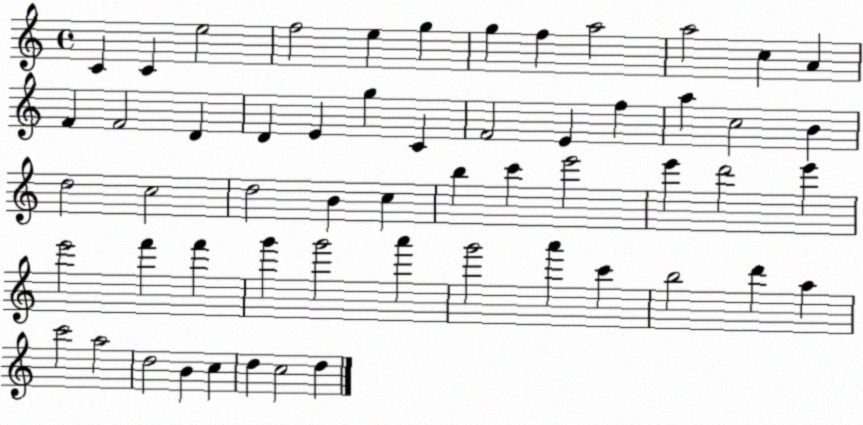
X:1
T:
M:C
L:1/8
K:C
C2 C2 e4 | f4 e2 g2 | g2 f2 a4 | a4 c2 A2 |
F2 F4 D2 | D2 E2 g2 C2 | F4 E2 f2 | a2 c4 B2 |
d4 c4 | d4 B2 c2 | b2 c'2 e'4 | e'2 d'4 e'2 |
e'4 f'2 f'2 | g'2 g'4 a'2 | g'4 a'2 c'2 | b4 d'2 a2 |
c'4 a4 | d4 B2 c2 | d2 c4 d2 |]